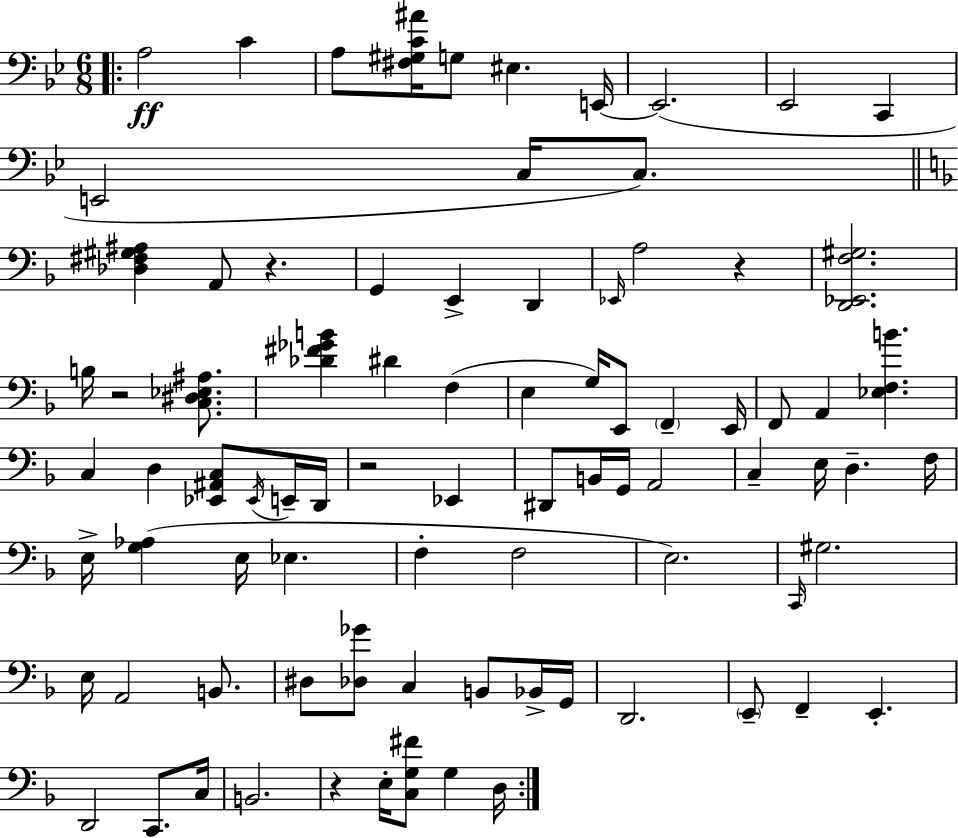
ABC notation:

X:1
T:
M:6/8
L:1/8
K:Bb clef=bass
|: !ff!A,4 C2 | A, [^F,^G,C^A]/2 =G, ^E,3 =E,,/2- | (=E,,6 | E,,4 C,,2 |
=E,,4 C,/2 C,3/2) ||
K:F clef=bass
[_D,^F,^G,^A,]2 =A,, z3 | G,,2 !accent!E,,2 D,,2 | {_E,,/2} A,4 z2 | [D,,_E,,F,^G,]6 |
=B,/2 z4 [C,^D,_E,^A,]3/2 | [_D^F_G=B]2 ^D2 (=F,2 | E,2 G,/2) E,, !tenuto!F,,2 E,,/2 | F,, A,,2 [_E,F,=B]3 |
C,2 D,2 [_E,,^A,,C,] {/_E,,/2} !tenuto!=E,,/2 D,,/2 | z4 _E,,2 | ^D,, =B,,/2 G,,/2 A,,4 | !tenuto!C,2 E,/2 !tenuto!D,3 F,/2 |
!accent!E,/2 ([G,_A,]2 E,/2 _E,3 | .F,2 F,4 | E,6) | {C,,/2} ^G,6 |
E,/2 A,,4 =B,,3/2 | ^D, [_D,_G] C,2 =B,, !accent!_B,,/2 =G,,/2 | D,,6 | !tenuto!E,, !tenuto!F,,2 .E,,3 |
D,,4 C,,3/2 C,/2 | =B,,6 | z2 .E,/2 [C,G,^F] G,2 D,/2 :|